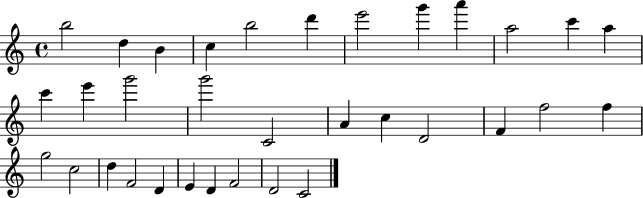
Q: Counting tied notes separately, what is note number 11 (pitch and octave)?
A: C6